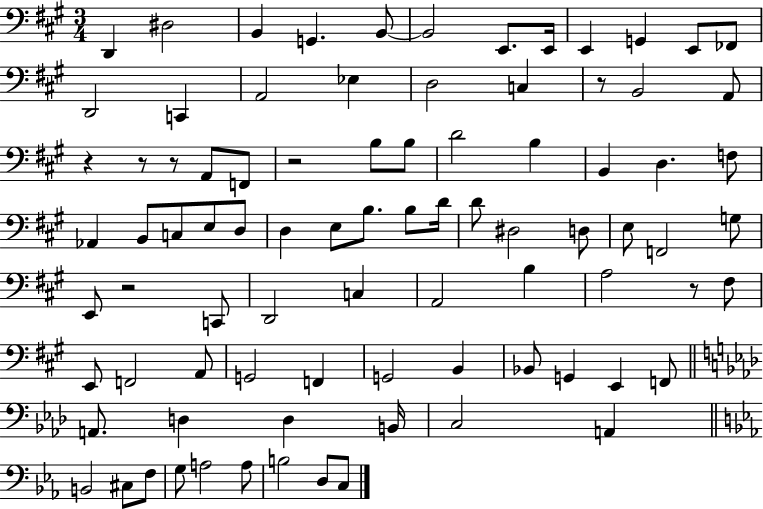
{
  \clef bass
  \numericTimeSignature
  \time 3/4
  \key a \major
  d,4 dis2 | b,4 g,4. b,8~ | b,2 e,8. e,16 | e,4 g,4 e,8 fes,8 | \break d,2 c,4 | a,2 ees4 | d2 c4 | r8 b,2 a,8 | \break r4 r8 r8 a,8 f,8 | r2 b8 b8 | d'2 b4 | b,4 d4. f8 | \break aes,4 b,8 c8 e8 d8 | d4 e8 b8. b8 d'16 | d'8 dis2 d8 | e8 f,2 g8 | \break e,8 r2 c,8 | d,2 c4 | a,2 b4 | a2 r8 fis8 | \break e,8 f,2 a,8 | g,2 f,4 | g,2 b,4 | bes,8 g,4 e,4 f,8 | \break \bar "||" \break \key f \minor a,8. d4 d4 b,16 | c2 a,4 | \bar "||" \break \key c \minor b,2 cis8 f8 | g8 a2 a8 | b2 d8 c8 | \bar "|."
}